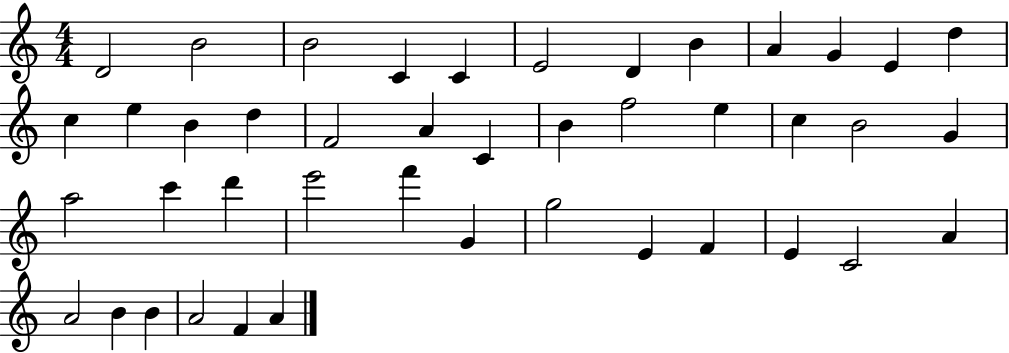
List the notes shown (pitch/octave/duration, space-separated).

D4/h B4/h B4/h C4/q C4/q E4/h D4/q B4/q A4/q G4/q E4/q D5/q C5/q E5/q B4/q D5/q F4/h A4/q C4/q B4/q F5/h E5/q C5/q B4/h G4/q A5/h C6/q D6/q E6/h F6/q G4/q G5/h E4/q F4/q E4/q C4/h A4/q A4/h B4/q B4/q A4/h F4/q A4/q